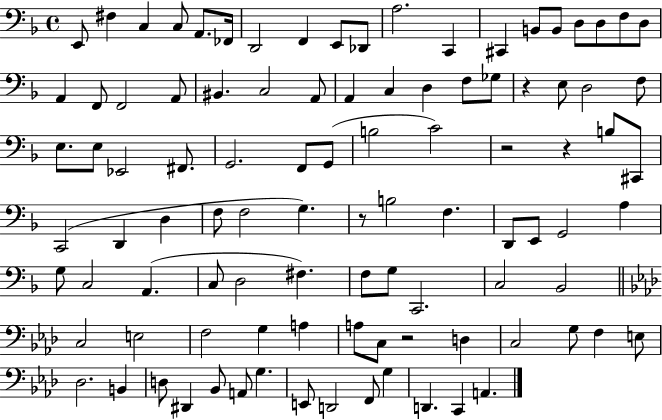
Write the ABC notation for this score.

X:1
T:
M:C
L:1/8
K:F clef=bass
E,, ^F,2 C,2 C, A,,3/2 _F,,/2 | D,,4 F,,2 E,, _D,, | A,6 C,,2 | ^C,,2 =B,, =B,, D, D, F, D, |
A,,2 F,, F,,4 A,, | ^B,,3 C,4 A,, | A,,2 C,2 D,2 F, _G, | z2 E, D,4 F, |
E,3/2 E, _E,,4 ^F,,3/2 | G,,6 F,, (G,, | =B,4 C4) | z4 z2 =B, ^C,, |
(C,,4 D,,2 D,2 | F, F,4 G,3) | z =B,4 F,3 | D,, E,, G,,4 A,2 |
G, C,4 (A,,3 | C, D,4 ^F,3) | F, G, C,,6 | C,4 B,,4 ||
K:Ab clef=bass
C,4 =E,4 | F,4 G,2 =A,2 | =A, C, z4 =D,2 | C,4 G, F,2 =E, |
D,6 =B,,2 | =D, ^D,,2 B,, =A,, G,3 | =E,, =D,,4 F,, G,2 | =D,,3 C,,2 =A,,3 |]